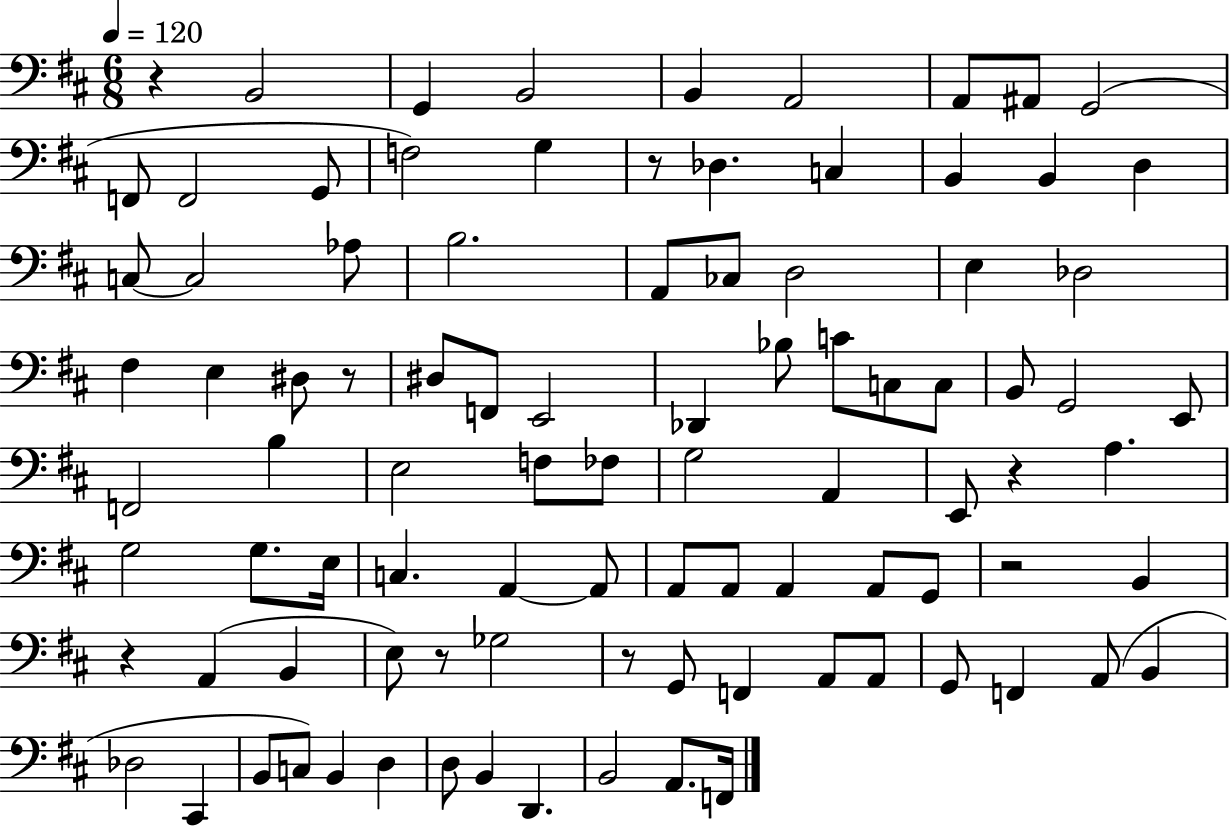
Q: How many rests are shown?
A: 8